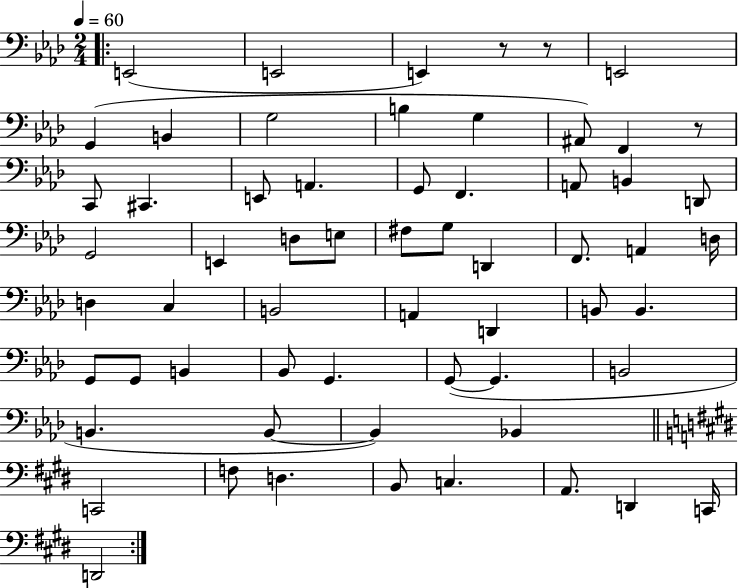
{
  \clef bass
  \numericTimeSignature
  \time 2/4
  \key aes \major
  \tempo 4 = 60
  \repeat volta 2 { \bar ".|:" e,2( | e,2 | e,4) r8 r8 | e,2 | \break g,4( b,4 | g2 | b4 g4 | ais,8) f,4 r8 | \break c,8 cis,4. | e,8 a,4. | g,8 f,4. | a,8 b,4 d,8 | \break g,2 | e,4 d8 e8 | fis8 g8 d,4 | f,8. a,4 d16 | \break d4 c4 | b,2 | a,4 d,4 | b,8 b,4. | \break g,8 g,8 b,4 | bes,8 g,4. | g,8~( g,4. | b,2 | \break b,4. b,8~ | b,4) bes,4 | \bar "||" \break \key e \major c,2 | f8 d4. | b,8 c4. | a,8. d,4 c,16 | \break d,2 | }
}